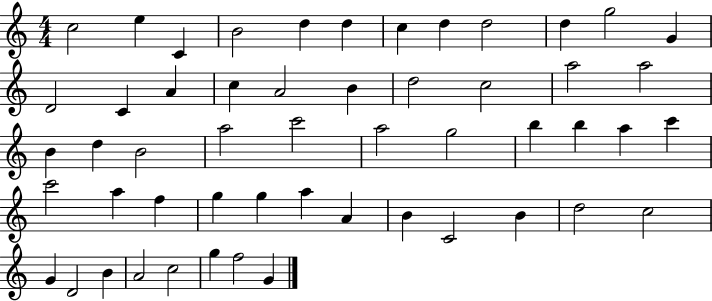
C5/h E5/q C4/q B4/h D5/q D5/q C5/q D5/q D5/h D5/q G5/h G4/q D4/h C4/q A4/q C5/q A4/h B4/q D5/h C5/h A5/h A5/h B4/q D5/q B4/h A5/h C6/h A5/h G5/h B5/q B5/q A5/q C6/q C6/h A5/q F5/q G5/q G5/q A5/q A4/q B4/q C4/h B4/q D5/h C5/h G4/q D4/h B4/q A4/h C5/h G5/q F5/h G4/q